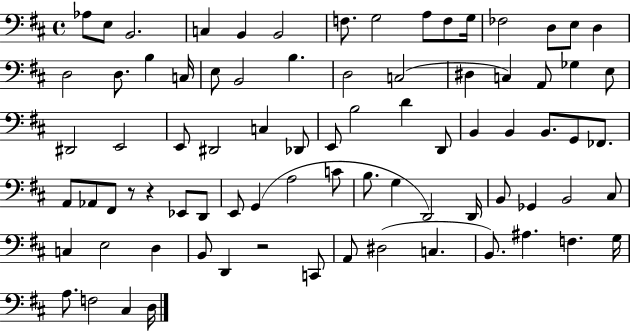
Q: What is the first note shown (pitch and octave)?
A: Ab3